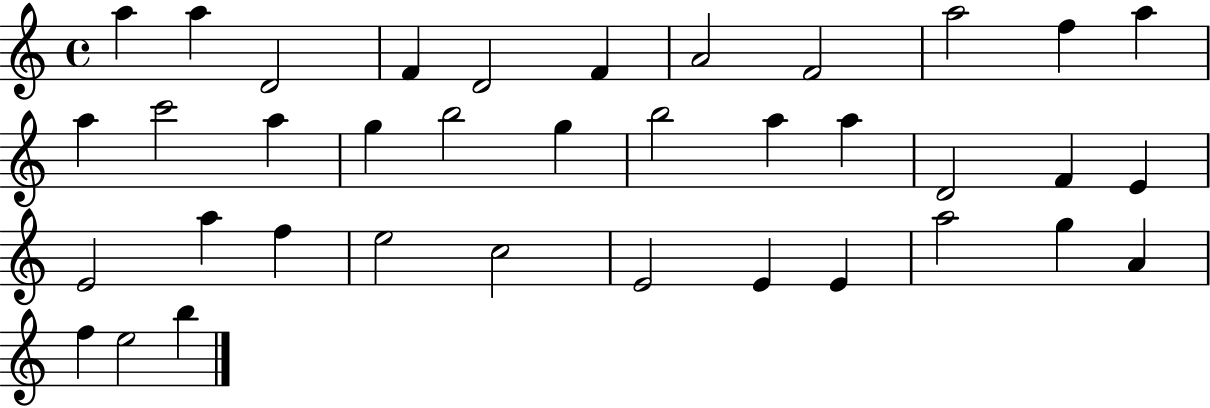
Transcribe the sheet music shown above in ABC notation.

X:1
T:
M:C
L:1/8
K:C
a2 a2 D4 | F2 D4 F2 | A4 F4 | a4 f2 a2 |
a2 c'4 a2 | g2 b4 g2 | b4 a2 a2 | D4 F2 E2 |
E4 a2 f2 | e4 c4 | E4 E2 E2 | a4 g2 A2 |
f2 e4 b2 |]